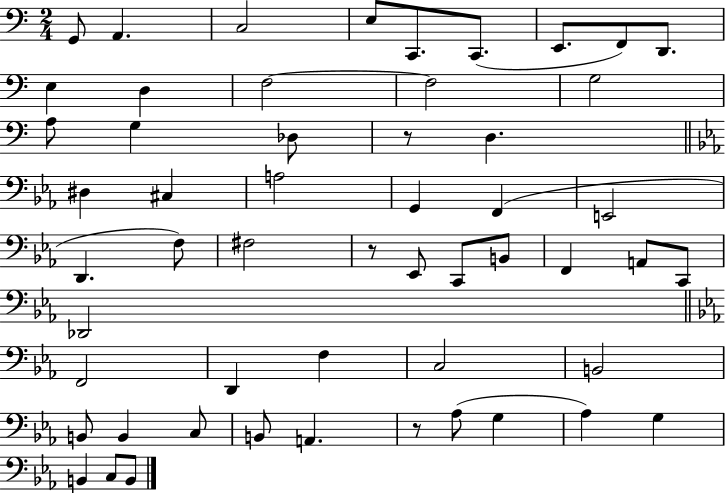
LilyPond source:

{
  \clef bass
  \numericTimeSignature
  \time 2/4
  \key c \major
  g,8 a,4. | c2 | e8 c,8. c,8.( | e,8. f,8) d,8. | \break e4 d4 | f2~ | f2 | g2 | \break a8 g4 des8 | r8 d4. | \bar "||" \break \key c \minor dis4 cis4 | a2 | g,4 f,4( | e,2 | \break d,4. f8) | fis2 | r8 ees,8 c,8 b,8 | f,4 a,8 c,8 | \break des,2 | \bar "||" \break \key ees \major f,2 | d,4 f4 | c2 | b,2 | \break b,8 b,4 c8 | b,8 a,4. | r8 aes8( g4 | aes4) g4 | \break b,4 c8 b,8 | \bar "|."
}